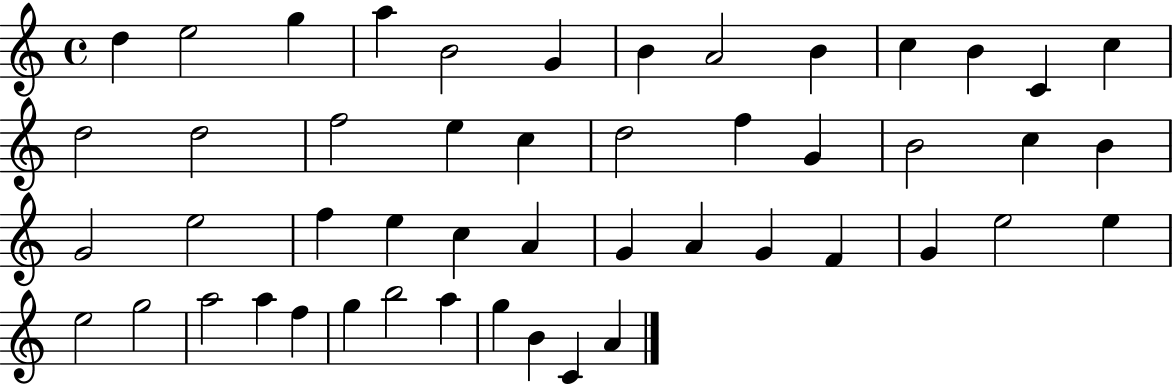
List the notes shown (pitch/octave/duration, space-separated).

D5/q E5/h G5/q A5/q B4/h G4/q B4/q A4/h B4/q C5/q B4/q C4/q C5/q D5/h D5/h F5/h E5/q C5/q D5/h F5/q G4/q B4/h C5/q B4/q G4/h E5/h F5/q E5/q C5/q A4/q G4/q A4/q G4/q F4/q G4/q E5/h E5/q E5/h G5/h A5/h A5/q F5/q G5/q B5/h A5/q G5/q B4/q C4/q A4/q